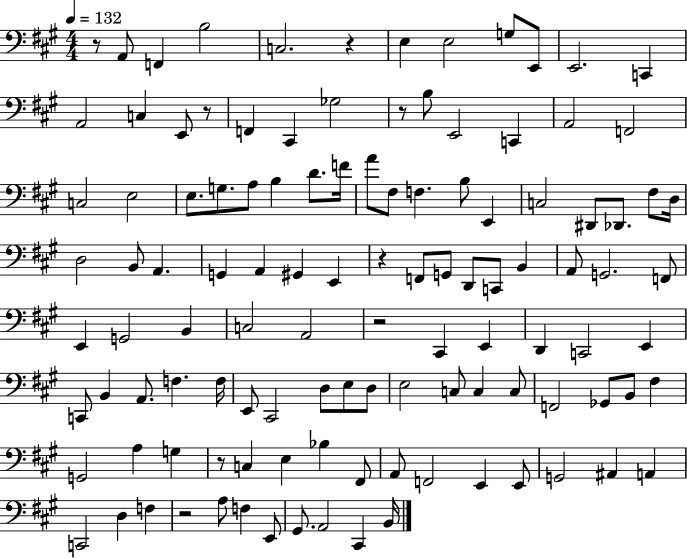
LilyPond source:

{
  \clef bass
  \numericTimeSignature
  \time 4/4
  \key a \major
  \tempo 4 = 132
  r8 a,8 f,4 b2 | c2. r4 | e4 e2 g8 e,8 | e,2. c,4 | \break a,2 c4 e,8 r8 | f,4 cis,4 ges2 | r8 b8 e,2 c,4 | a,2 f,2 | \break c2 e2 | e8. g8. a8 b4 d'8. f'16 | a'8 fis8 f4. b8 e,4 | c2 dis,8 des,8. fis8 d16 | \break d2 b,8 a,4. | g,4 a,4 gis,4 e,4 | r4 f,8 g,8 d,8 c,8 b,4 | a,8 g,2. f,8 | \break e,4 g,2 b,4 | c2 a,2 | r2 cis,4 e,4 | d,4 c,2 e,4 | \break c,8 b,4 a,8. f4. f16 | e,8 cis,2 d8 e8 d8 | e2 c8 c4 c8 | f,2 ges,8 b,8 fis4 | \break g,2 a4 g4 | r8 c4 e4 bes4 fis,8 | a,8 f,2 e,4 e,8 | g,2 ais,4 a,4 | \break c,2 d4 f4 | r2 a8 f4 e,8 | gis,8. a,2 cis,4 b,16 | \bar "|."
}